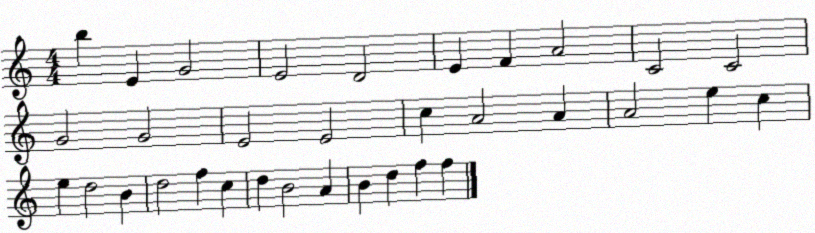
X:1
T:
M:4/4
L:1/8
K:C
b2 E2 G4 | E4 D4 | E2 F2 A4 | C4 C4 |
G4 G4 | E4 E4 | c2 A4 A2 | A4 e2 c2 |
e2 d4 B2 | d4 f2 c2 | d2 B4 A2 | B2 d2 f2 f2 |]